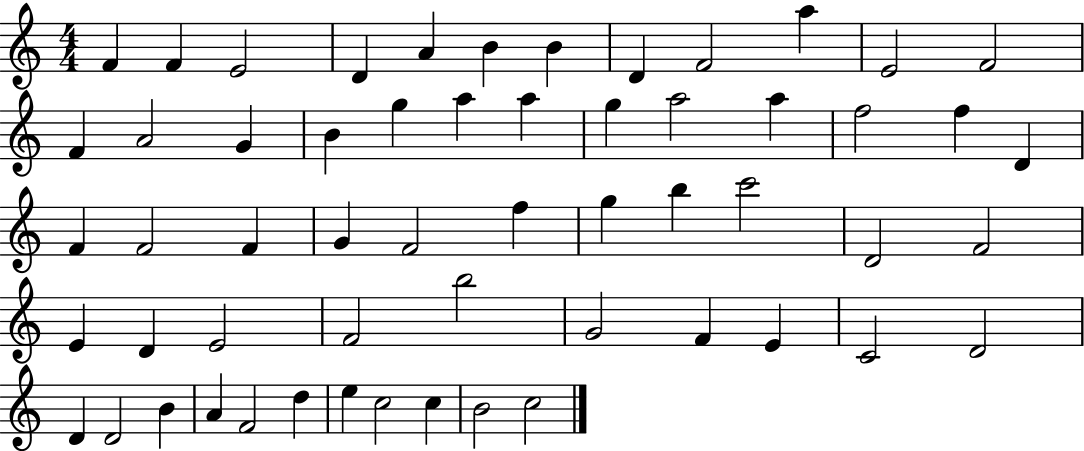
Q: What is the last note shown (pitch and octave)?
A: C5